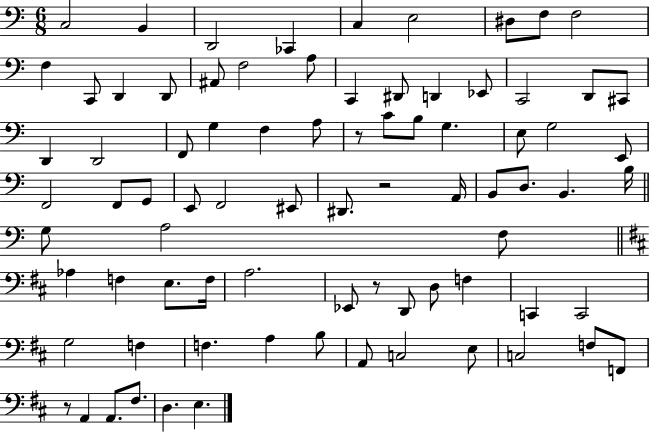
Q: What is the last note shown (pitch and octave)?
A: E3